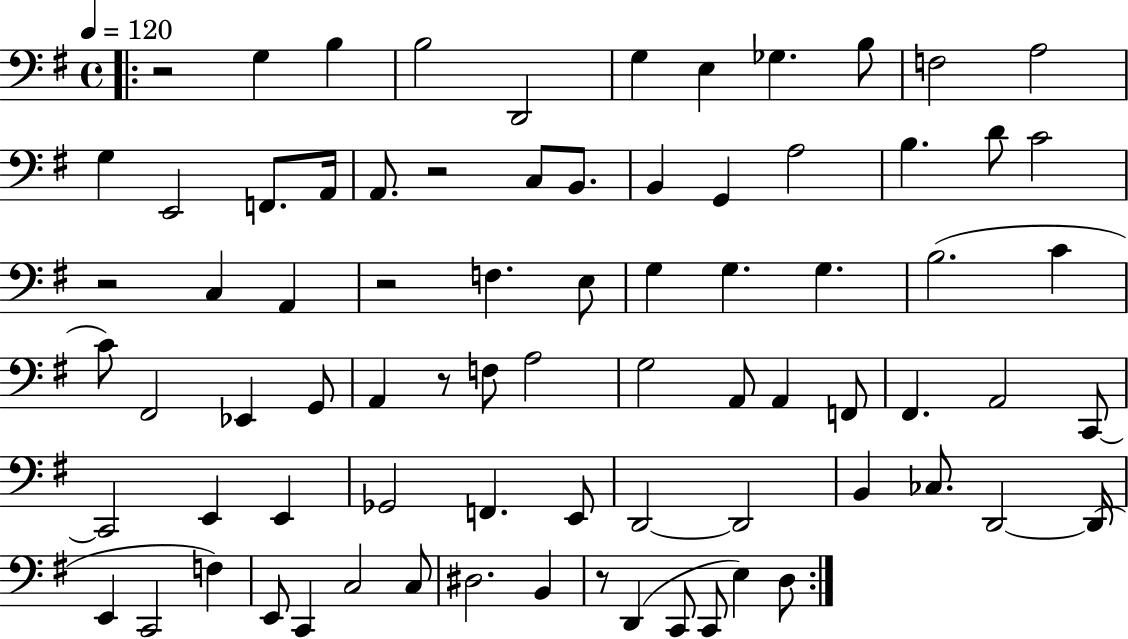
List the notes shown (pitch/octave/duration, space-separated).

R/h G3/q B3/q B3/h D2/h G3/q E3/q Gb3/q. B3/e F3/h A3/h G3/q E2/h F2/e. A2/s A2/e. R/h C3/e B2/e. B2/q G2/q A3/h B3/q. D4/e C4/h R/h C3/q A2/q R/h F3/q. E3/e G3/q G3/q. G3/q. B3/h. C4/q C4/e F#2/h Eb2/q G2/e A2/q R/e F3/e A3/h G3/h A2/e A2/q F2/e F#2/q. A2/h C2/e C2/h E2/q E2/q Gb2/h F2/q. E2/e D2/h D2/h B2/q Cb3/e. D2/h D2/s E2/q C2/h F3/q E2/e C2/q C3/h C3/e D#3/h. B2/q R/e D2/q C2/e C2/e E3/q D3/e